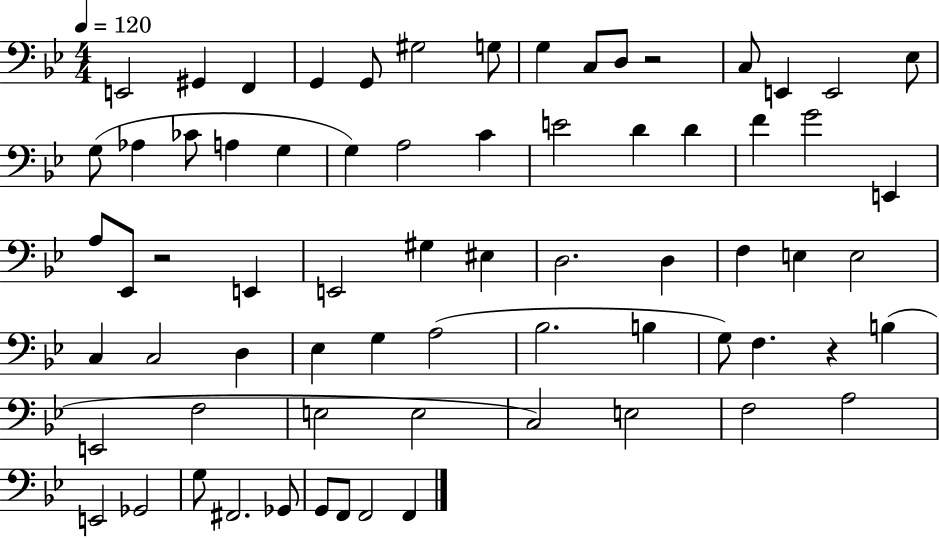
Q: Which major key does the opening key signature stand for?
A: Bb major